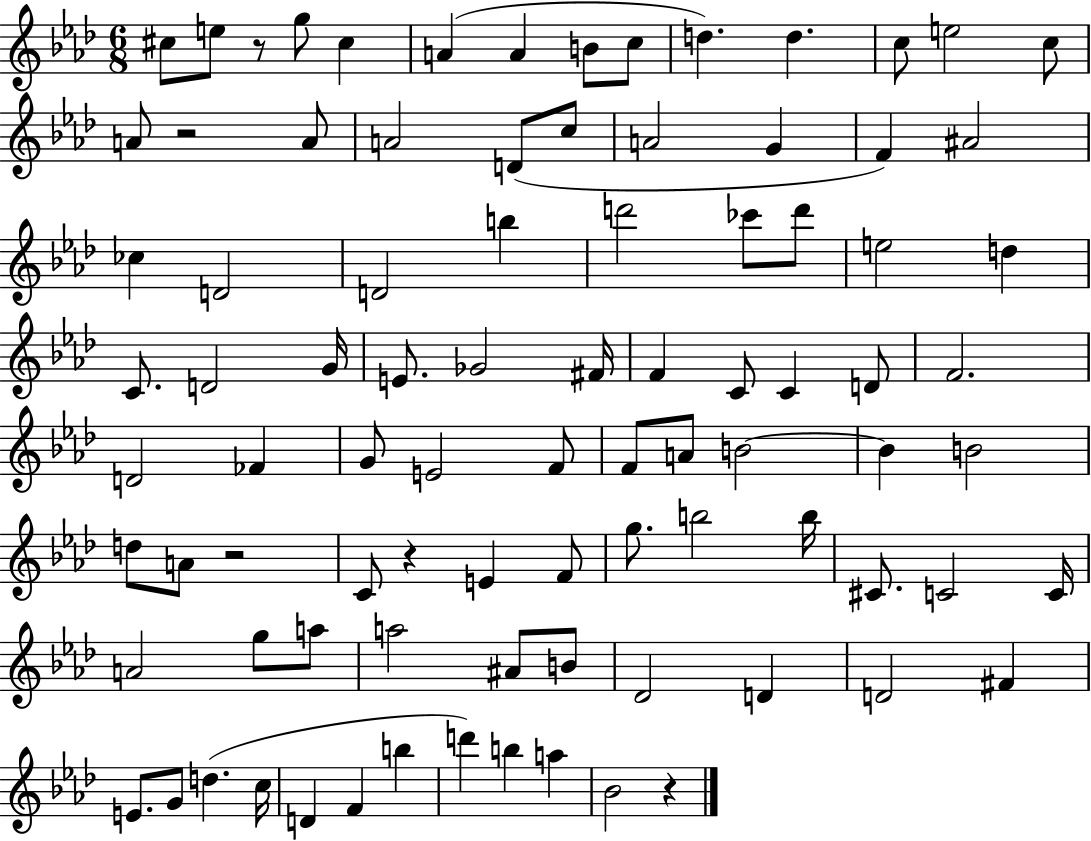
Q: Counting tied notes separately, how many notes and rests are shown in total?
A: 89